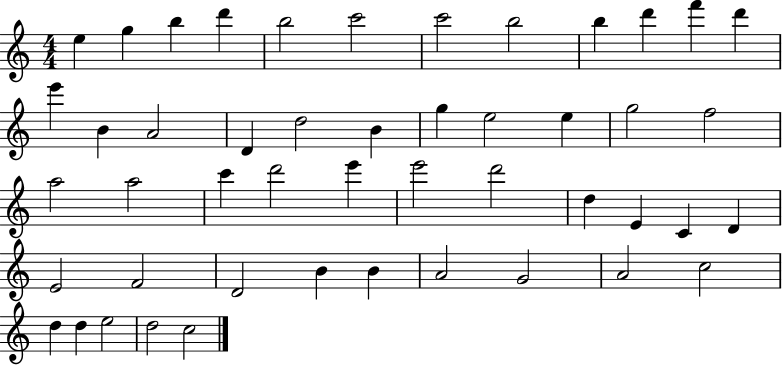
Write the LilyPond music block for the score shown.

{
  \clef treble
  \numericTimeSignature
  \time 4/4
  \key c \major
  e''4 g''4 b''4 d'''4 | b''2 c'''2 | c'''2 b''2 | b''4 d'''4 f'''4 d'''4 | \break e'''4 b'4 a'2 | d'4 d''2 b'4 | g''4 e''2 e''4 | g''2 f''2 | \break a''2 a''2 | c'''4 d'''2 e'''4 | e'''2 d'''2 | d''4 e'4 c'4 d'4 | \break e'2 f'2 | d'2 b'4 b'4 | a'2 g'2 | a'2 c''2 | \break d''4 d''4 e''2 | d''2 c''2 | \bar "|."
}